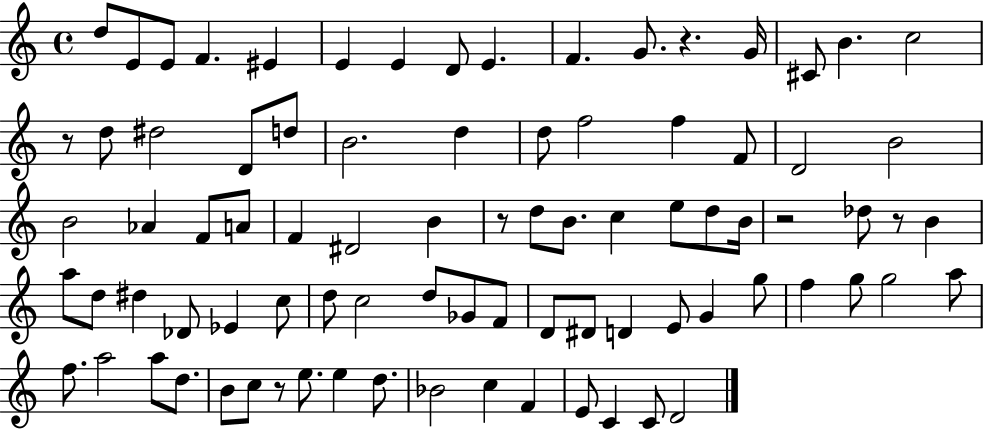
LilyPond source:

{
  \clef treble
  \time 4/4
  \defaultTimeSignature
  \key c \major
  d''8 e'8 e'8 f'4. eis'4 | e'4 e'4 d'8 e'4. | f'4. g'8. r4. g'16 | cis'8 b'4. c''2 | \break r8 d''8 dis''2 d'8 d''8 | b'2. d''4 | d''8 f''2 f''4 f'8 | d'2 b'2 | \break b'2 aes'4 f'8 a'8 | f'4 dis'2 b'4 | r8 d''8 b'8. c''4 e''8 d''8 b'16 | r2 des''8 r8 b'4 | \break a''8 d''8 dis''4 des'8 ees'4 c''8 | d''8 c''2 d''8 ges'8 f'8 | d'8 dis'8 d'4 e'8 g'4 g''8 | f''4 g''8 g''2 a''8 | \break f''8. a''2 a''8 d''8. | b'8 c''8 r8 e''8. e''4 d''8. | bes'2 c''4 f'4 | e'8 c'4 c'8 d'2 | \break \bar "|."
}